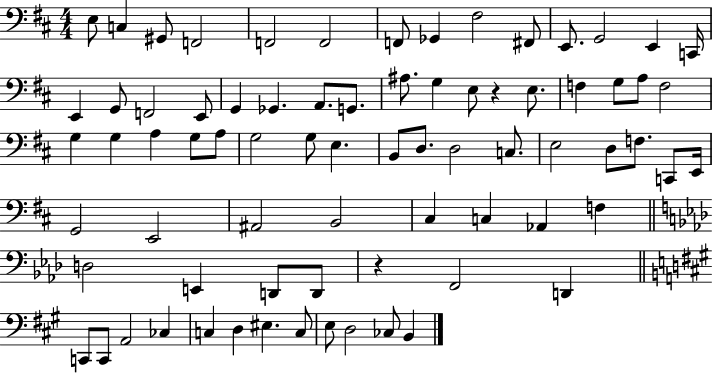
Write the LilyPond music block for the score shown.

{
  \clef bass
  \numericTimeSignature
  \time 4/4
  \key d \major
  e8 c4 gis,8 f,2 | f,2 f,2 | f,8 ges,4 fis2 fis,8 | e,8. g,2 e,4 c,16 | \break e,4 g,8 f,2 e,8 | g,4 ges,4. a,8. g,8. | ais8. g4 e8 r4 e8. | f4 g8 a8 f2 | \break g4 g4 a4 g8 a8 | g2 g8 e4. | b,8 d8. d2 c8. | e2 d8 f8. c,8 e,16 | \break g,2 e,2 | ais,2 b,2 | cis4 c4 aes,4 f4 | \bar "||" \break \key aes \major d2 e,4 d,8 d,8 | r4 f,2 d,4 | \bar "||" \break \key a \major c,8 c,8 a,2 ces4 | c4 d4 eis4. c8 | e8 d2 ces8 b,4 | \bar "|."
}